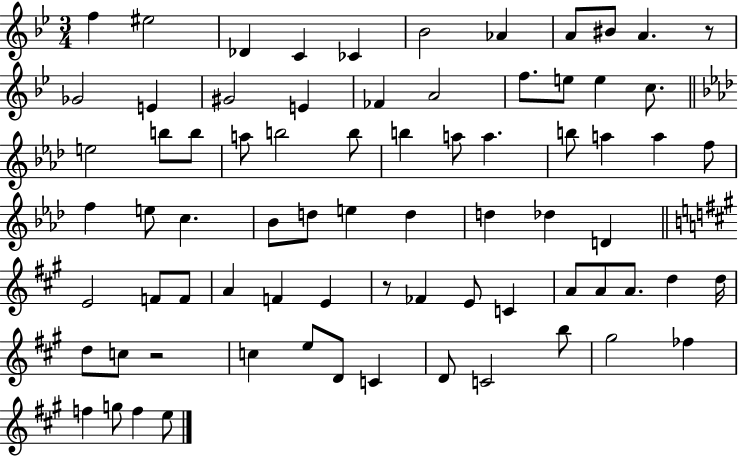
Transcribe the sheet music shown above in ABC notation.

X:1
T:
M:3/4
L:1/8
K:Bb
f2 ^e4 | _D2 C2 _C2 | B4 _A2 | A ^B A3 z |
_G4 =E2 | ^G4 =E2 | _F2 A4 | f3/2 =e =e2 c3/2 ||
K:Ab
=e4 =b =b | =a =b4 =b | =b2 =a =a3 | =b =a2 =a2 f |
f2 =e c3 | B =d =e2 =d2 | =d2 _d2 =D2 ||
K:A
E4 =F =F | A2 =F2 E2 | z _F2 E =C2 | A A A3/2 d2 d/2 |
d =c z4 | =c2 e D =C2 | D =C4 b | g4 _f2 |
=f2 =g =f2 e |]